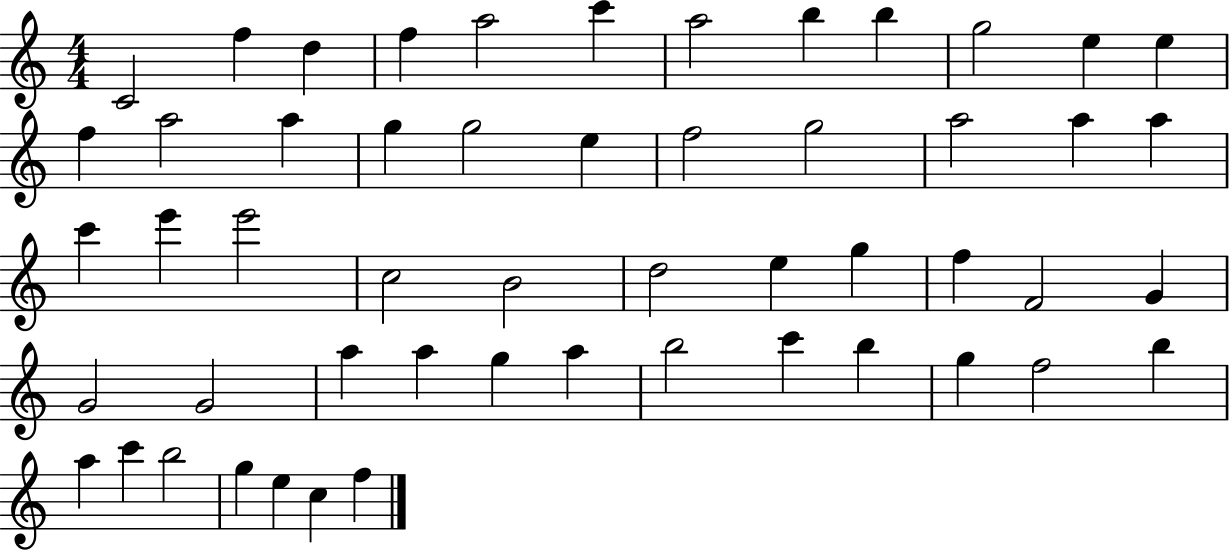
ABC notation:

X:1
T:
M:4/4
L:1/8
K:C
C4 f2 d2 | f2 a4 c'2 | a4 b2 b2 | g4 e2 e2 |
f2 a4 a2 | g2 g4 e2 | f4 g4 | a4 a2 a2 |
c'2 e'2 e'4 | c4 B4 | d4 e2 g2 | f2 F4 G2 |
G4 G4 | a2 a2 g2 a2 | b4 c'2 b2 | g2 f4 b2 |
a2 c'2 b4 | g2 e2 c2 f2 |]